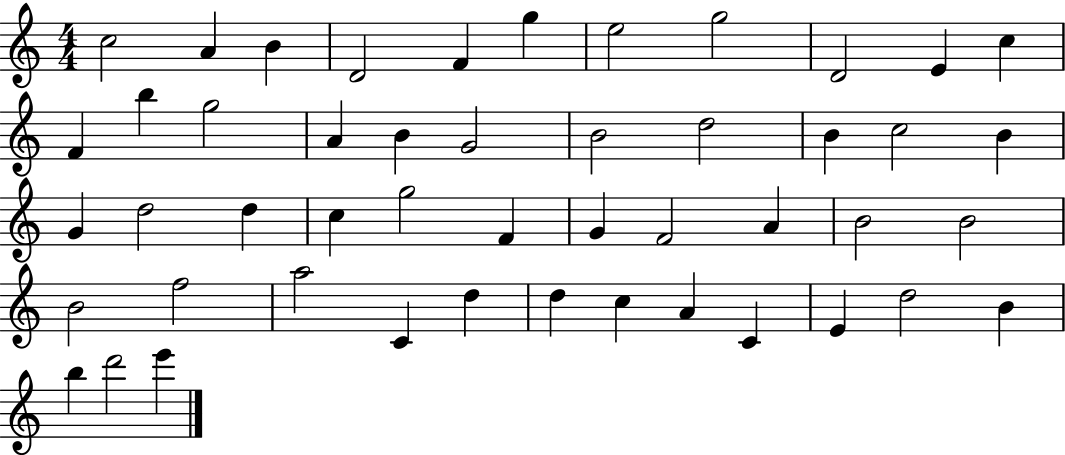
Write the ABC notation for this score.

X:1
T:
M:4/4
L:1/8
K:C
c4 A2 B2 | D4 F2 g2 | e4 g4 | D4 E2 c2 |
F2 b2 g4 | A2 B2 G4 | B4 d4 | B2 c4 B2 |
G2 d4 d2 | c2 g4 F2 | G2 F4 A2 | B4 B4 |
B4 f4 | a4 C2 d2 | d2 c2 A2 C2 | E2 d4 B2 |
b2 d'4 e'2 |]